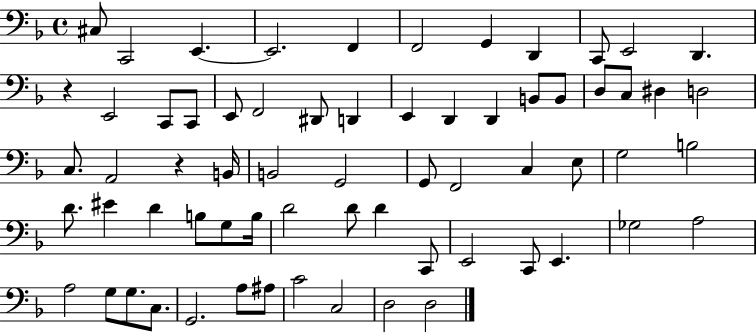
C#3/e C2/h E2/q. E2/h. F2/q F2/h G2/q D2/q C2/e E2/h D2/q. R/q E2/h C2/e C2/e E2/e F2/h D#2/e D2/q E2/q D2/q D2/q B2/e B2/e D3/e C3/e D#3/q D3/h C3/e. A2/h R/q B2/s B2/h G2/h G2/e F2/h C3/q E3/e G3/h B3/h D4/e. E#4/q D4/q B3/e G3/e B3/s D4/h D4/e D4/q C2/e E2/h C2/e E2/q. Gb3/h A3/h A3/h G3/e G3/e. C3/e. G2/h. A3/e A#3/e C4/h C3/h D3/h D3/h